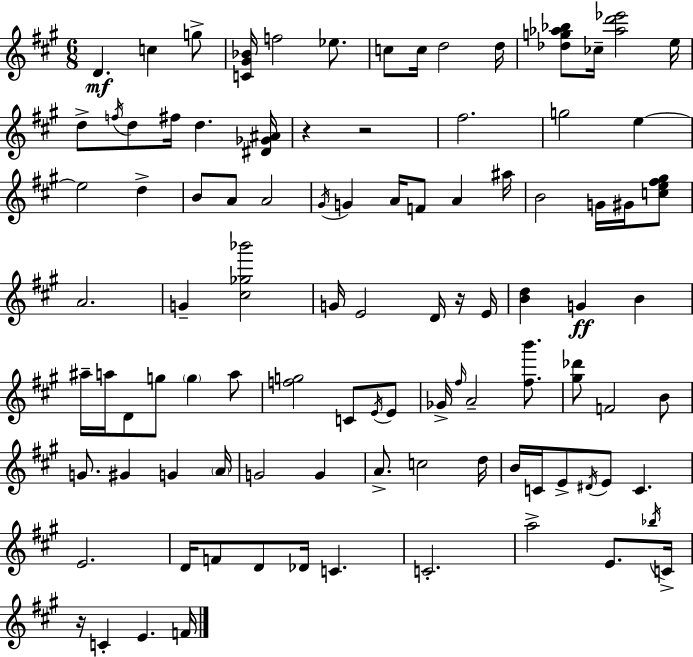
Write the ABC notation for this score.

X:1
T:
M:6/8
L:1/8
K:A
!mf!D3 =c2 !accent!=g | [=CG_B]/2 =f4 _e3/2 | =c =c/2 d4 d/2 | [_d=g_a_b] !tenuto!_c/2 [_a=d'_e']4 =e/2 |
!accent!d {/=f/2} d ^f/2 d3 [^D_G^A]/2 | z2 z4 | f6 | =g4 e2- |
e4 !accent!d2 | B A A4 | {/G/2} =G2 A/2 =F A2 ^a/2 | B4 =G/2 ^G/2 [=cef^g] |
A6 | !tenuto!=G2 [c_g_b']4 | =G/2 E4 D/2 z/2 E/2 | [Bd]2 !ff!=G2 B2 |
!tenuto!^a/2 =a/2 D =g =g2 =a | [=f=g]4 =C {/E/2} E | !accent!_G/2 {f/2} !tenuto!A4 [fb']3/2 | [g_d'] =F4 B |
=G3/2 ^G2 =G2 A/2 | =G4 =G2 | !accent!A3/2 =c4 d/2 | B/2 =C/2 !accent!E {/^D/2} E =C3 |
E6 | D/2 =F D _D/2 =C3 | .=C6 | !accent!a4 E3/2 {/_b/2} !accent!=C/2 |
z/2 .=C2 E3 =F/2 |]